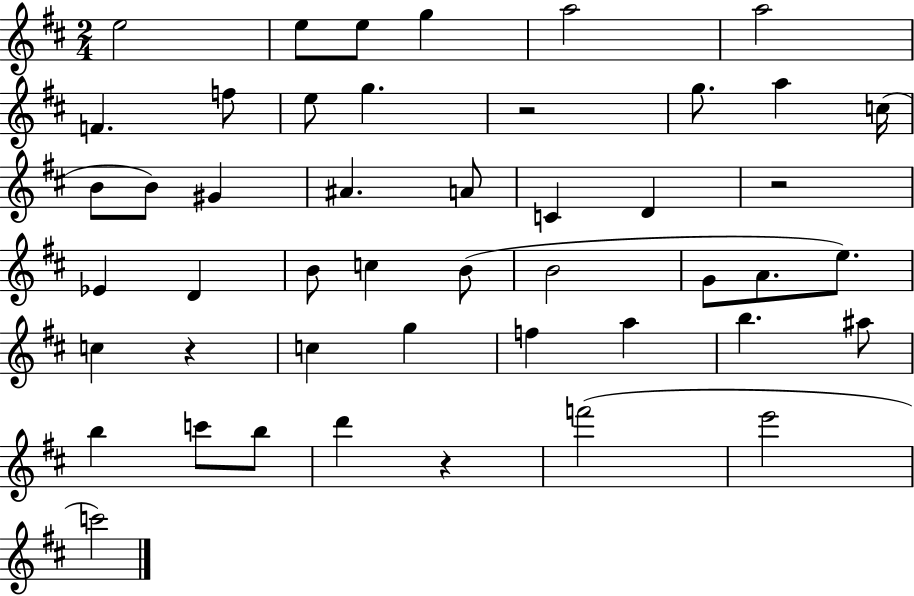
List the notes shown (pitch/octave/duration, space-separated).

E5/h E5/e E5/e G5/q A5/h A5/h F4/q. F5/e E5/e G5/q. R/h G5/e. A5/q C5/s B4/e B4/e G#4/q A#4/q. A4/e C4/q D4/q R/h Eb4/q D4/q B4/e C5/q B4/e B4/h G4/e A4/e. E5/e. C5/q R/q C5/q G5/q F5/q A5/q B5/q. A#5/e B5/q C6/e B5/e D6/q R/q F6/h E6/h C6/h